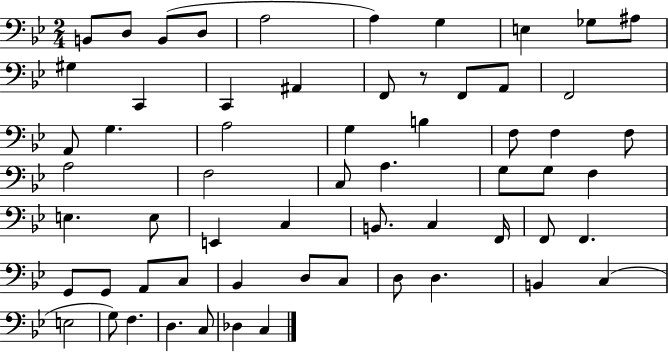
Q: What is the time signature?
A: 2/4